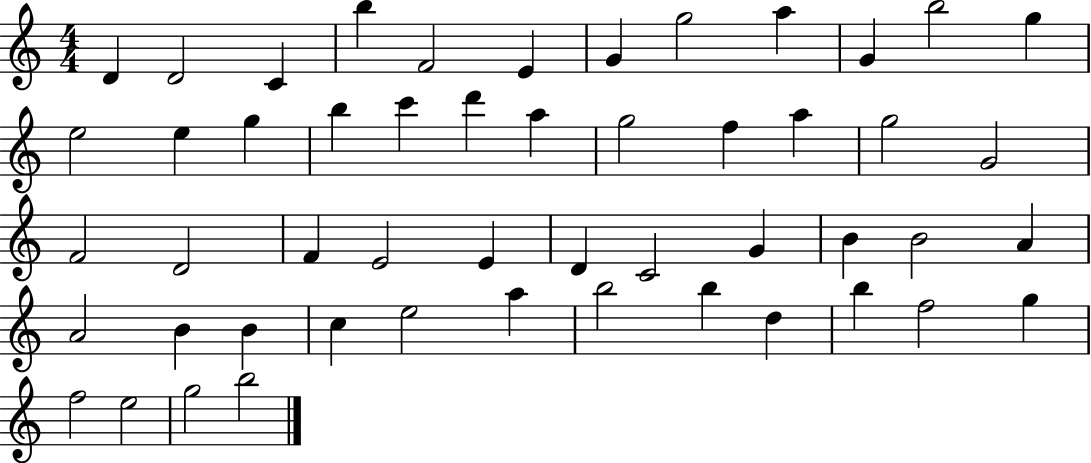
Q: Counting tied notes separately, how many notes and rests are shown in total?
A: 51